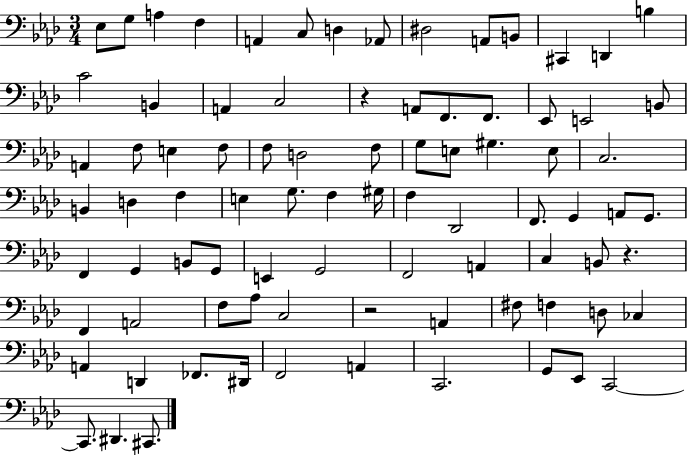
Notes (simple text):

Eb3/e G3/e A3/q F3/q A2/q C3/e D3/q Ab2/e D#3/h A2/e B2/e C#2/q D2/q B3/q C4/h B2/q A2/q C3/h R/q A2/e F2/e. F2/e. Eb2/e E2/h B2/e A2/q F3/e E3/q F3/e F3/e D3/h F3/e G3/e E3/e G#3/q. E3/e C3/h. B2/q D3/q F3/q E3/q G3/e. F3/q G#3/s F3/q Db2/h F2/e. G2/q A2/e G2/e. F2/q G2/q B2/e G2/e E2/q G2/h F2/h A2/q C3/q B2/e R/q. F2/q A2/h F3/e Ab3/e C3/h R/h A2/q F#3/e F3/q D3/e Cb3/q A2/q D2/q Fb2/e. D#2/s F2/h A2/q C2/h. G2/e Eb2/e C2/h C2/e. D#2/q. C#2/e.